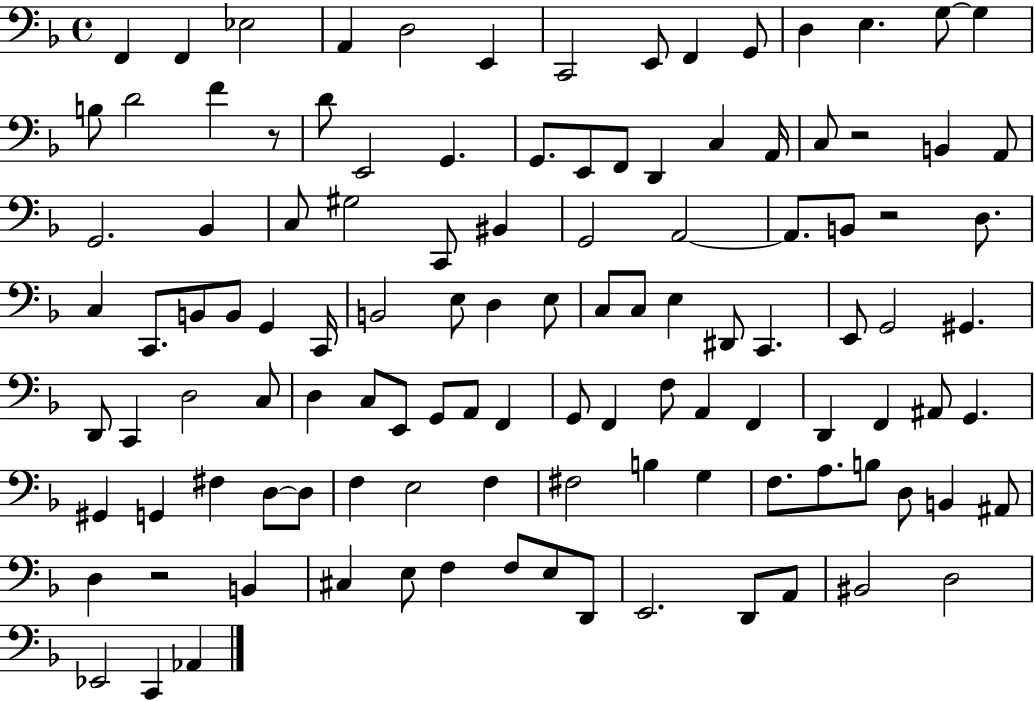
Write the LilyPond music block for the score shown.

{
  \clef bass
  \time 4/4
  \defaultTimeSignature
  \key f \major
  f,4 f,4 ees2 | a,4 d2 e,4 | c,2 e,8 f,4 g,8 | d4 e4. g8~ g4 | \break b8 d'2 f'4 r8 | d'8 e,2 g,4. | g,8. e,8 f,8 d,4 c4 a,16 | c8 r2 b,4 a,8 | \break g,2. bes,4 | c8 gis2 c,8 bis,4 | g,2 a,2~ | a,8. b,8 r2 d8. | \break c4 c,8. b,8 b,8 g,4 c,16 | b,2 e8 d4 e8 | c8 c8 e4 dis,8 c,4. | e,8 g,2 gis,4. | \break d,8 c,4 d2 c8 | d4 c8 e,8 g,8 a,8 f,4 | g,8 f,4 f8 a,4 f,4 | d,4 f,4 ais,8 g,4. | \break gis,4 g,4 fis4 d8~ d8 | f4 e2 f4 | fis2 b4 g4 | f8. a8. b8 d8 b,4 ais,8 | \break d4 r2 b,4 | cis4 e8 f4 f8 e8 d,8 | e,2. d,8 a,8 | bis,2 d2 | \break ees,2 c,4 aes,4 | \bar "|."
}